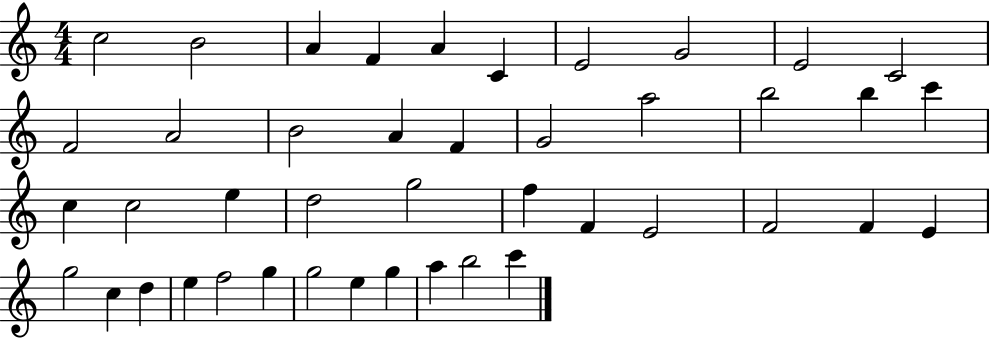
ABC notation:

X:1
T:
M:4/4
L:1/8
K:C
c4 B4 | A2 F2 A2 C2 | E4 G4 | E4 C4 |
F4 A4 | B4 A2 F2 | G4 a4 | b4 b2 c'2 |
c2 c4 e2 | d4 g4 | f2 F2 E4 | F4 F2 E2 |
g4 c2 d2 | e2 f4 g2 | g4 e2 g2 | a2 b4 c'2 |]